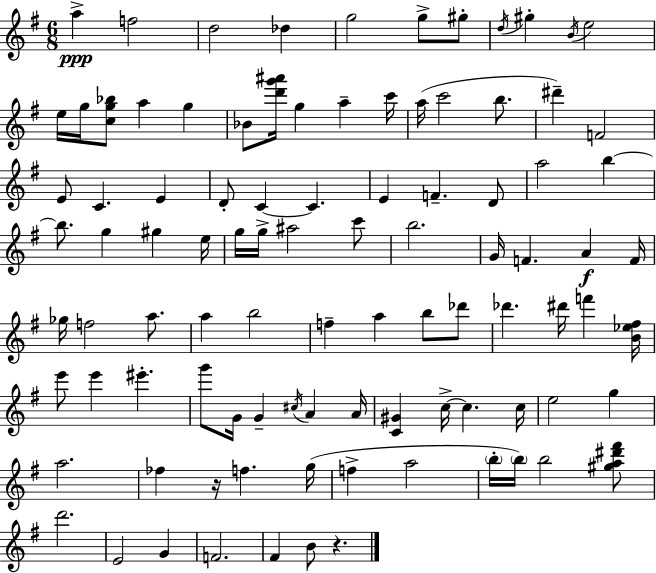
A5/q F5/h D5/h Db5/q G5/h G5/e G#5/e {D5/s} G#5/q {B4/s} E5/h E5/s G5/s [C5,G5,Bb5]/e A5/q G5/q Bb4/e [D6,G6,A#6]/s G5/q A5/q C6/s A5/s C6/h B5/e. D#6/q F4/h E4/e C4/q. E4/q D4/e C4/q C4/q. E4/q F4/q. D4/e A5/h B5/q B5/e. G5/q G#5/q E5/s G5/s G5/s A#5/h C6/e B5/h. G4/s F4/q. A4/q F4/s Gb5/s F5/h A5/e. A5/q B5/h F5/q A5/q B5/e Db6/e Db6/q. D#6/s F6/q [B4,Eb5,F#5]/s E6/e E6/q E#6/q. G6/e G4/s G4/q {C#5/s} A4/q A4/s [C4,G#4]/q C5/s C5/q. C5/s E5/h G5/q A5/h. Fb5/q R/s F5/q. G5/s F5/q A5/h B5/s B5/s B5/h [G#5,A5,D#6,F#6]/e D6/h. E4/h G4/q F4/h. F#4/q B4/e R/q.